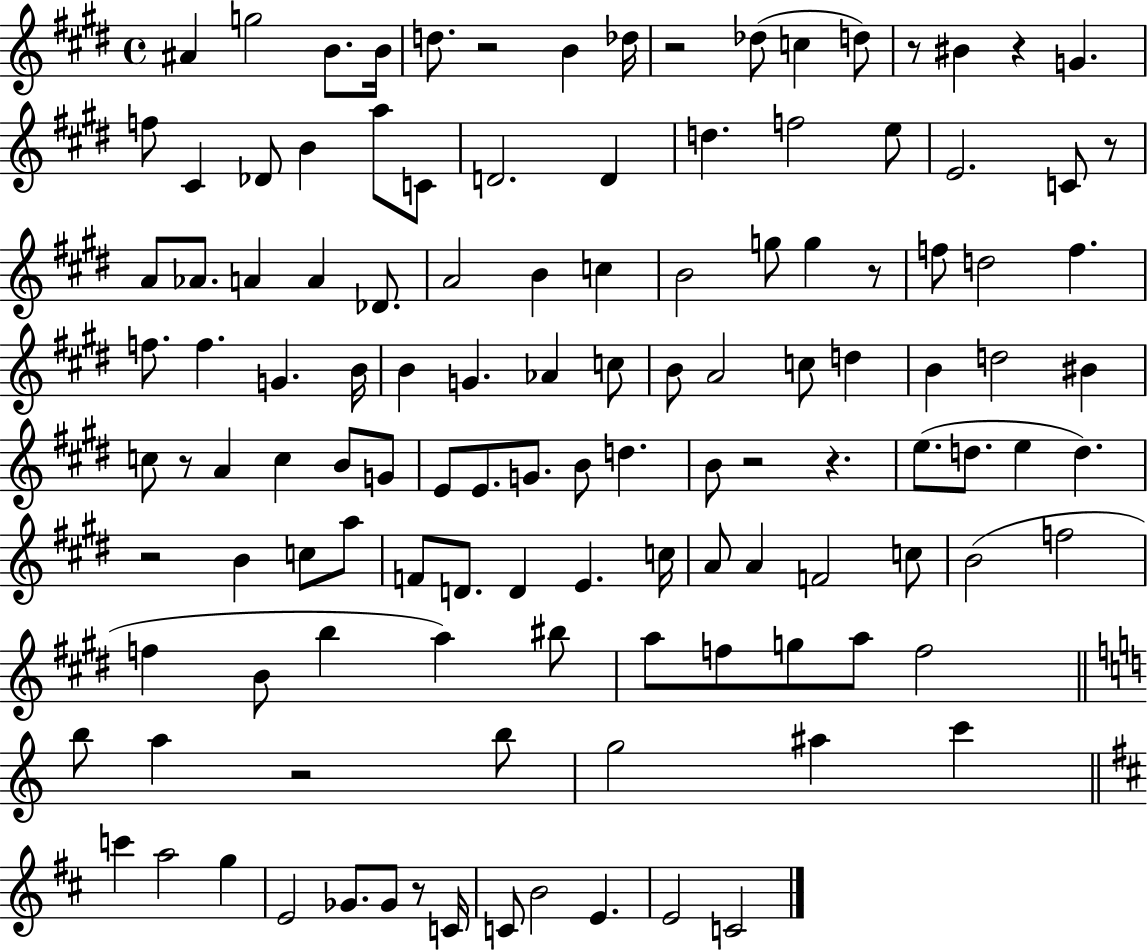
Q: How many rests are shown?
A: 12